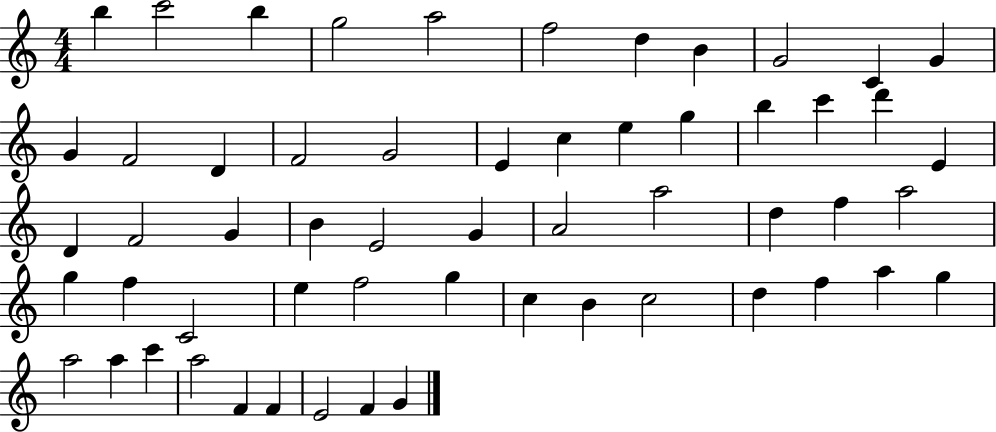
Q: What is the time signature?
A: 4/4